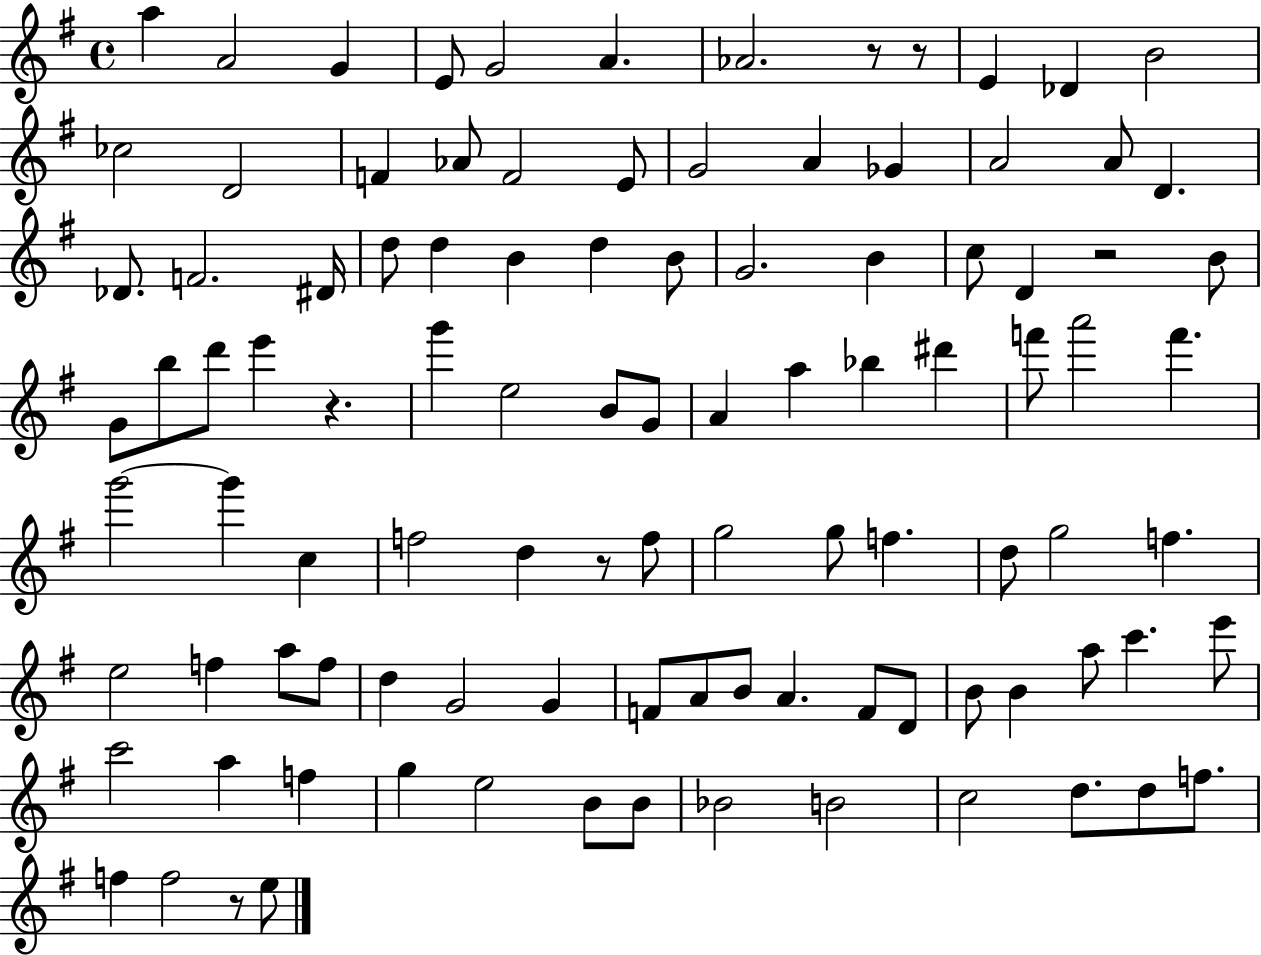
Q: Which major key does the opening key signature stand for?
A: G major